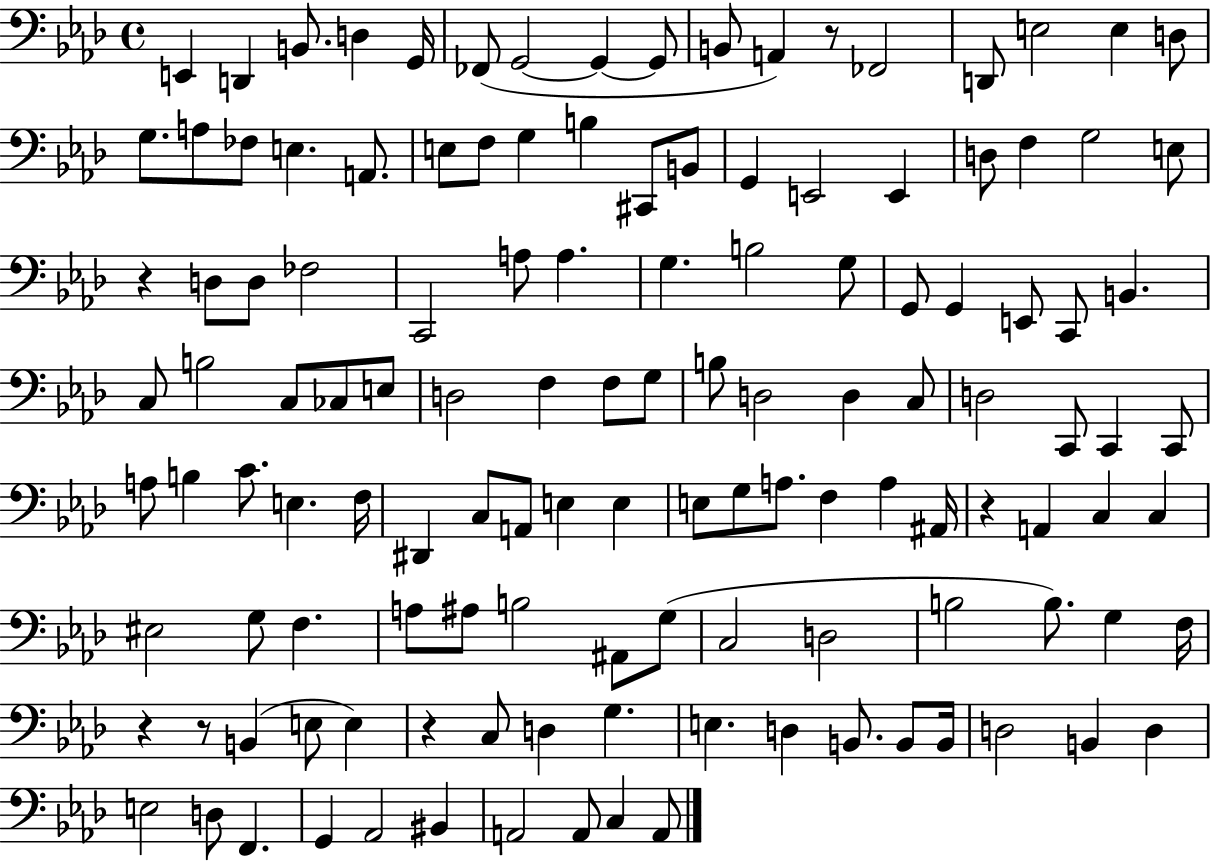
{
  \clef bass
  \time 4/4
  \defaultTimeSignature
  \key aes \major
  e,4 d,4 b,8. d4 g,16 | fes,8( g,2~ g,4~ g,8 | b,8 a,4) r8 fes,2 | d,8 e2 e4 d8 | \break g8. a8 fes8 e4. a,8. | e8 f8 g4 b4 cis,8 b,8 | g,4 e,2 e,4 | d8 f4 g2 e8 | \break r4 d8 d8 fes2 | c,2 a8 a4. | g4. b2 g8 | g,8 g,4 e,8 c,8 b,4. | \break c8 b2 c8 ces8 e8 | d2 f4 f8 g8 | b8 d2 d4 c8 | d2 c,8 c,4 c,8 | \break a8 b4 c'8. e4. f16 | dis,4 c8 a,8 e4 e4 | e8 g8 a8. f4 a4 ais,16 | r4 a,4 c4 c4 | \break eis2 g8 f4. | a8 ais8 b2 ais,8 g8( | c2 d2 | b2 b8.) g4 f16 | \break r4 r8 b,4( e8 e4) | r4 c8 d4 g4. | e4. d4 b,8. b,8 b,16 | d2 b,4 d4 | \break e2 d8 f,4. | g,4 aes,2 bis,4 | a,2 a,8 c4 a,8 | \bar "|."
}